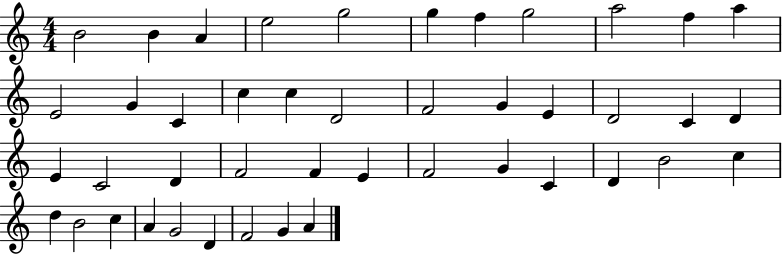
{
  \clef treble
  \numericTimeSignature
  \time 4/4
  \key c \major
  b'2 b'4 a'4 | e''2 g''2 | g''4 f''4 g''2 | a''2 f''4 a''4 | \break e'2 g'4 c'4 | c''4 c''4 d'2 | f'2 g'4 e'4 | d'2 c'4 d'4 | \break e'4 c'2 d'4 | f'2 f'4 e'4 | f'2 g'4 c'4 | d'4 b'2 c''4 | \break d''4 b'2 c''4 | a'4 g'2 d'4 | f'2 g'4 a'4 | \bar "|."
}